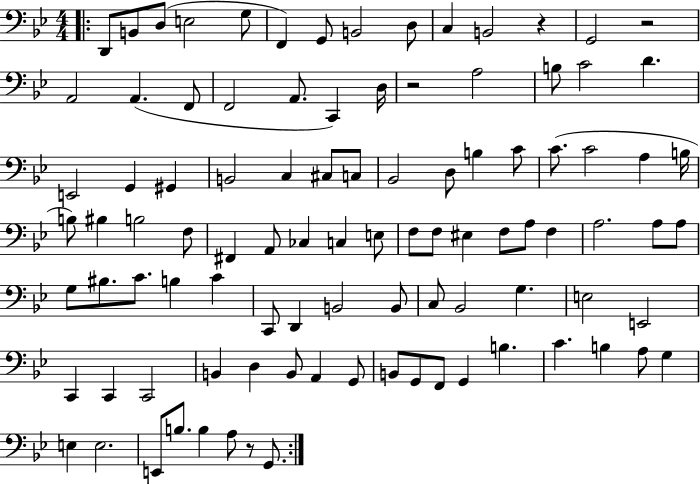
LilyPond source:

{
  \clef bass
  \numericTimeSignature
  \time 4/4
  \key bes \major
  \repeat volta 2 { \bar ".|:" d,8 b,8 d8( e2 g8 | f,4) g,8 b,2 d8 | c4 b,2 r4 | g,2 r2 | \break a,2 a,4.( f,8 | f,2 a,8. c,4) d16 | r2 a2 | b8 c'2 d'4. | \break e,2 g,4 gis,4 | b,2 c4 cis8 c8 | bes,2 d8 b4 c'8 | c'8.( c'2 a4 b16 | \break b8) bis4 b2 f8 | fis,4 a,8 ces4 c4 e8 | f8 f8 eis4 f8 a8 f4 | a2. a8 a8 | \break g8 bis8. c'8. b4 c'4 | c,8 d,4 b,2 b,8 | c8 bes,2 g4. | e2 e,2 | \break c,4 c,4 c,2 | b,4 d4 b,8 a,4 g,8 | b,8 g,8 f,8 g,4 b4. | c'4. b4 a8 g4 | \break e4 e2. | e,8 b8. b4 a8 r8 g,8. | }
}